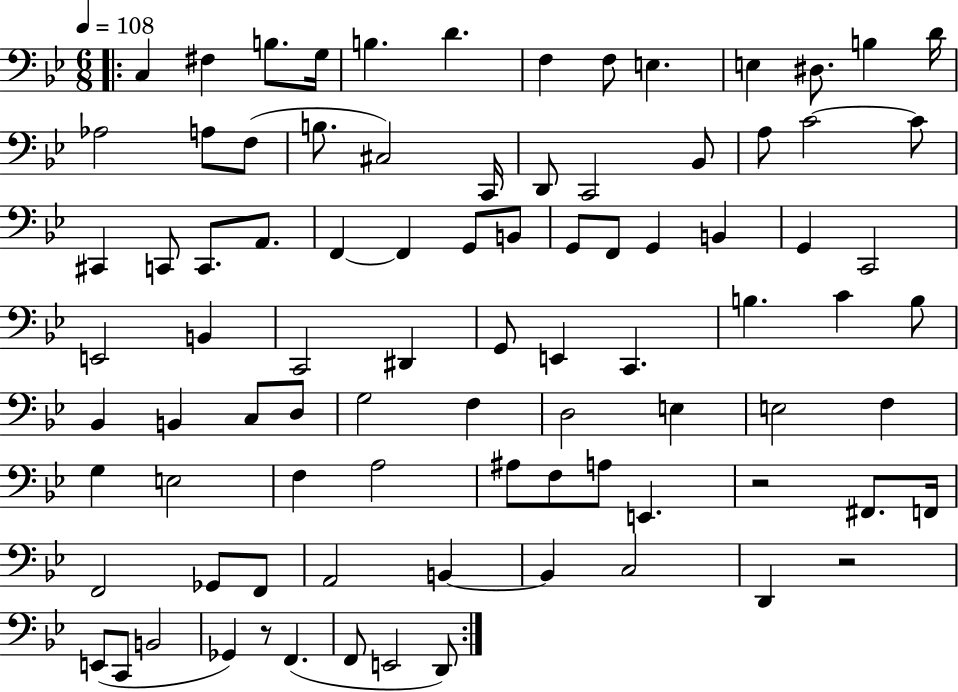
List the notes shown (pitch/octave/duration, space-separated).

C3/q F#3/q B3/e. G3/s B3/q. D4/q. F3/q F3/e E3/q. E3/q D#3/e. B3/q D4/s Ab3/h A3/e F3/e B3/e. C#3/h C2/s D2/e C2/h Bb2/e A3/e C4/h C4/e C#2/q C2/e C2/e. A2/e. F2/q F2/q G2/e B2/e G2/e F2/e G2/q B2/q G2/q C2/h E2/h B2/q C2/h D#2/q G2/e E2/q C2/q. B3/q. C4/q B3/e Bb2/q B2/q C3/e D3/e G3/h F3/q D3/h E3/q E3/h F3/q G3/q E3/h F3/q A3/h A#3/e F3/e A3/e E2/q. R/h F#2/e. F2/s F2/h Gb2/e F2/e A2/h B2/q B2/q C3/h D2/q R/h E2/e C2/e B2/h Gb2/q R/e F2/q. F2/e E2/h D2/e